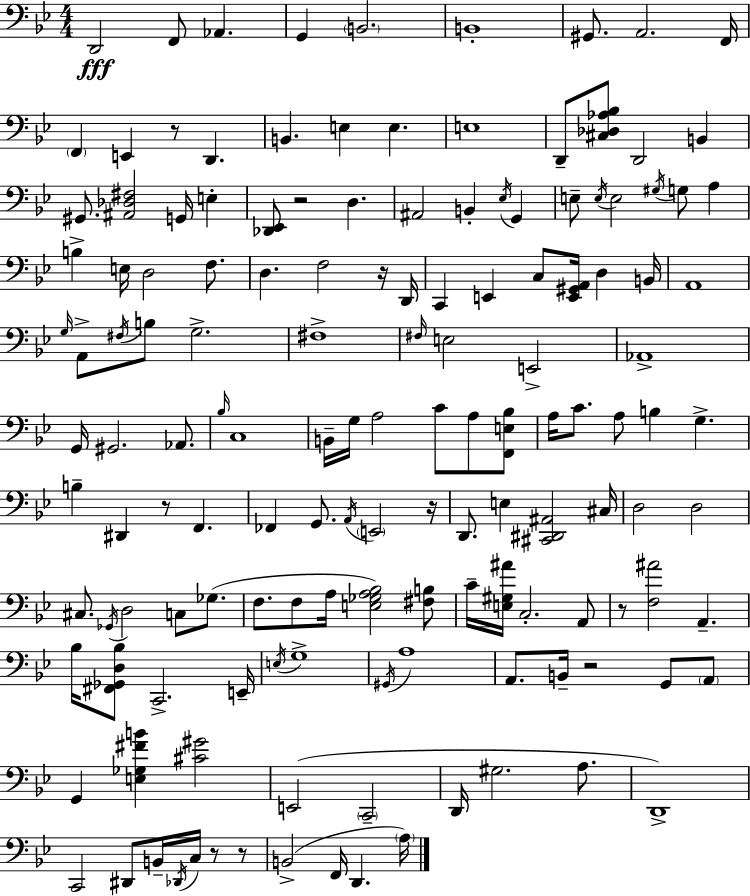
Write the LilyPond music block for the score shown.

{
  \clef bass
  \numericTimeSignature
  \time 4/4
  \key g \minor
  d,2\fff f,8 aes,4. | g,4 \parenthesize b,2. | b,1-. | gis,8. a,2. f,16 | \break \parenthesize f,4 e,4 r8 d,4. | b,4. e4 e4. | e1 | d,8-- <cis des aes bes>8 d,2 b,4 | \break gis,8. <ais, des fis>2 g,16 e4-. | <des, ees,>8 r2 d4. | ais,2 b,4-. \acciaccatura { ees16 } g,4 | e8-- \acciaccatura { e16 } e2 \acciaccatura { gis16 } g8 a4 | \break b4-> e16 d2 f8. | d4. f2 r16 d,16 | c,4 e,4 c8 <e, gis, a,>16 d4 b,16 | a,1 | \break \grace { g16 } a,8-> \acciaccatura { fis16 } b8 g2.-> | fis1-> | \grace { fis16 } e2 e,2-> | aes,1-> | \break g,16 gis,2. aes,8. | \grace { bes16 } c1 | b,16-- g16 a2 c'8 a8 <f, e bes>8 | a16 c'8. a8 b4 g4.-> | \break b4-- dis,4 r8 f,4. | fes,4 g,8. \acciaccatura { a,16 } \parenthesize e,2 r16 | d,8. e4 <cis, dis, ais,>2 cis16 | d2 d2 | \break cis8. \acciaccatura { ges,16 } d2 c8 ges8.( | f8. f8 a16 <e ges a bes>2) <fis b>8 | c'16-- <e gis ais'>16 c2.-. a,8 | r8 <f ais'>2 a,4.-- | \break bes16 <fis, ges, d bes>8 c,2.-> e,16-- | \acciaccatura { e16 } g1-> | \acciaccatura { gis,16 } a1 | a,8. b,16-- r2 g,8 \parenthesize a,8 | \break g,4 <e ges fis' b'>4 <cis' gis'>2 | e,2( \parenthesize c,2-- | d,16 gis2. a8. | d,1->) | \break c,2 dis,8 b,16-- \acciaccatura { des,16 } c16 r8 r8 | b,2->( f,16 d,4. \parenthesize a16) | \bar "|."
}